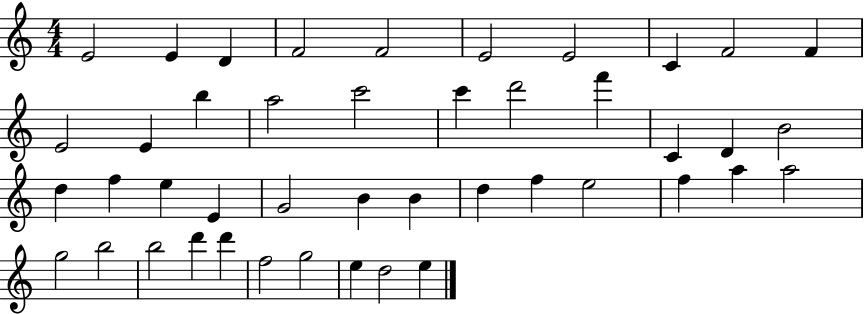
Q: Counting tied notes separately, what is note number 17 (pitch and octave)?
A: D6